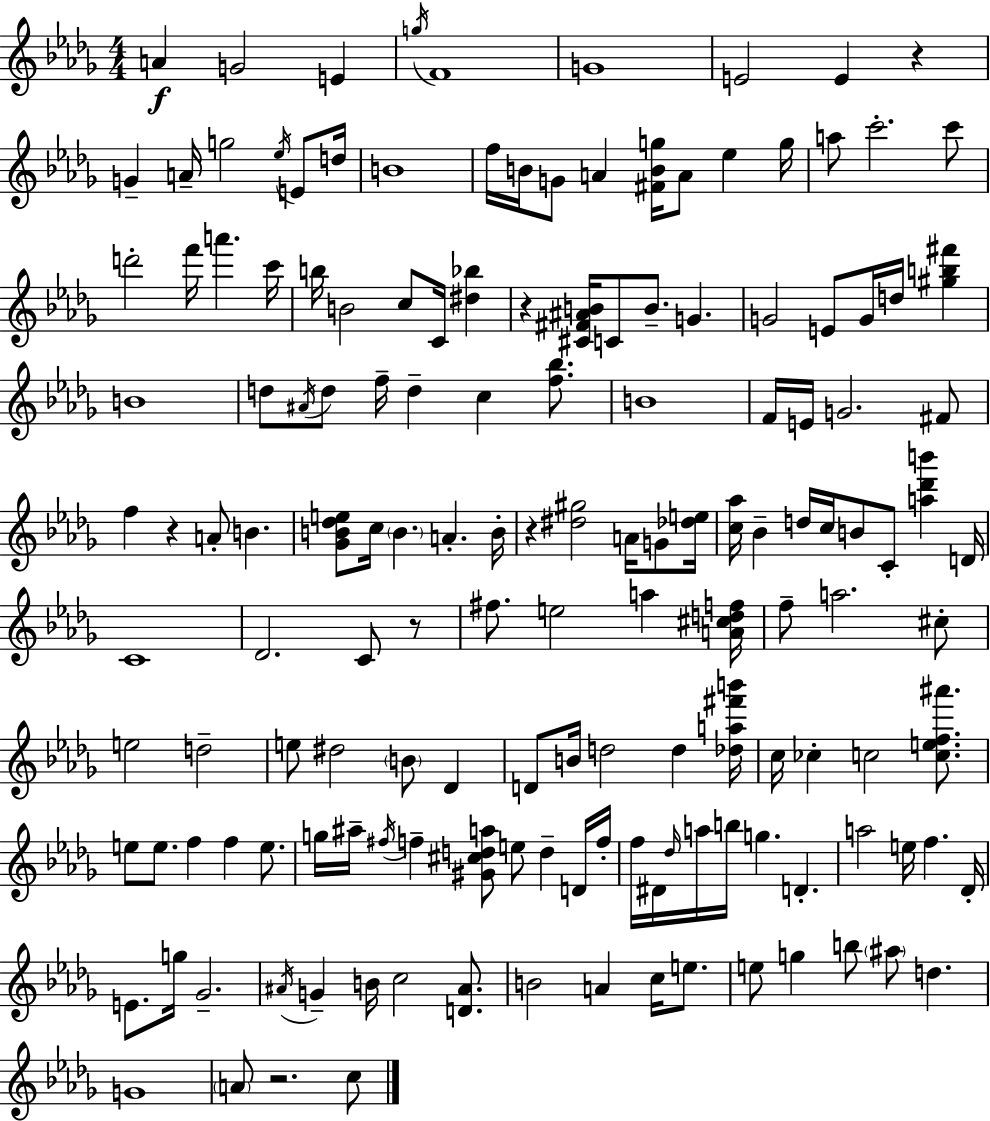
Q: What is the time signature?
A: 4/4